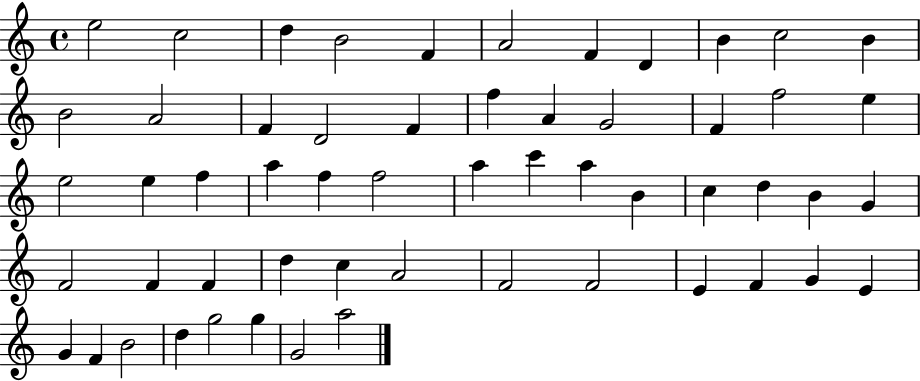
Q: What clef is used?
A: treble